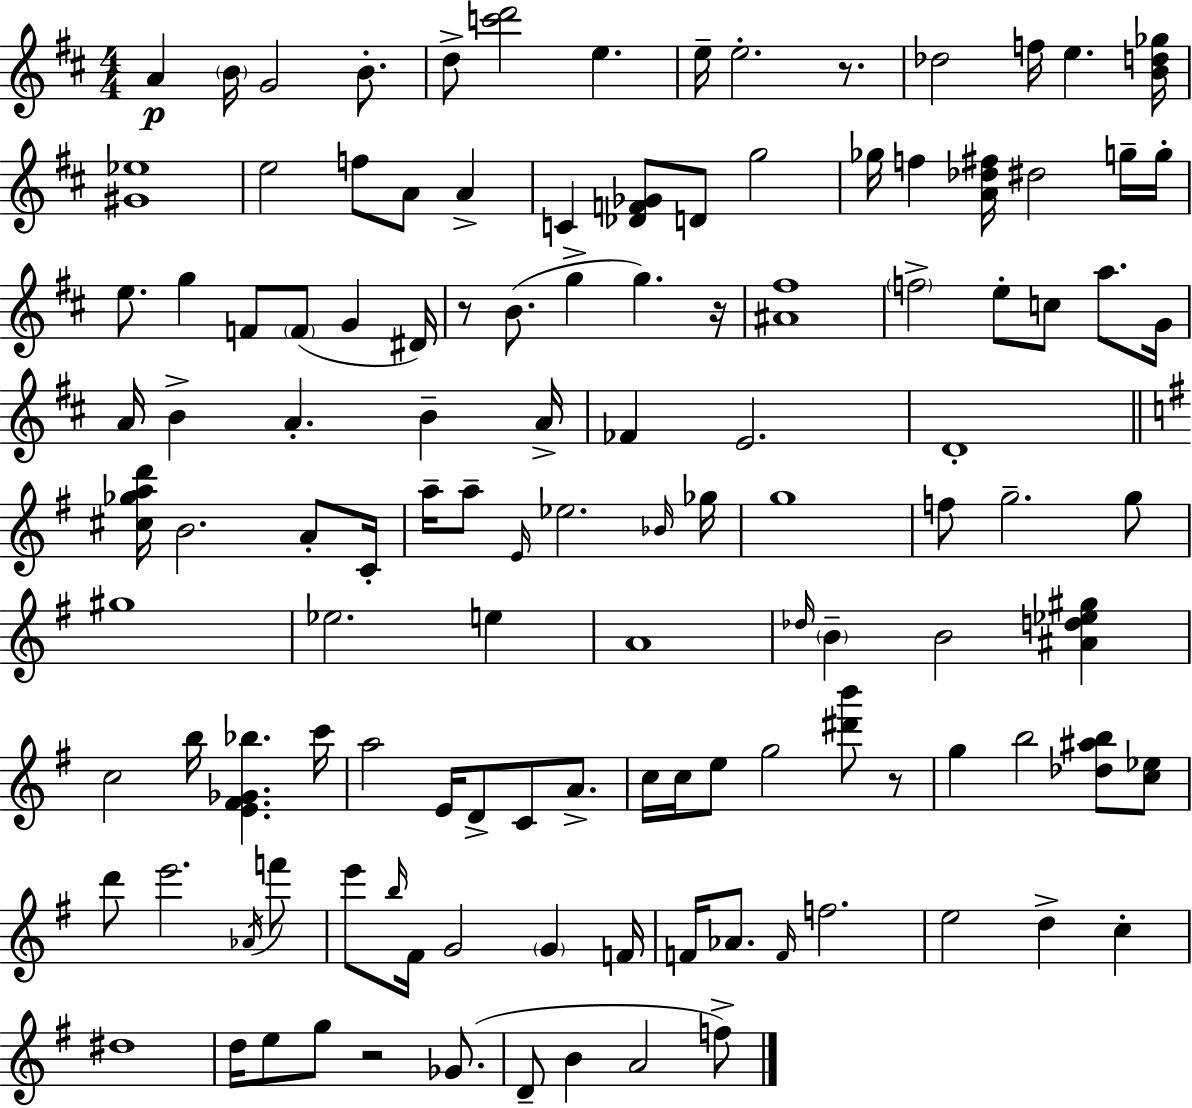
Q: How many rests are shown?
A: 5